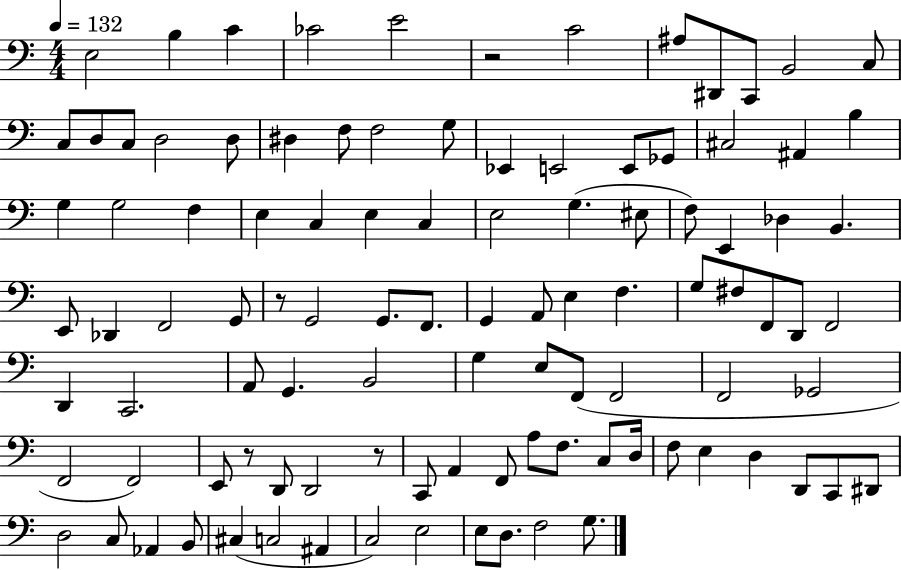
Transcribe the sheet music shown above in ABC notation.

X:1
T:
M:4/4
L:1/8
Q:1/4=132
K:C clef=bass
E,4 B,2 C2 | _C4 E4 | z4 C4 | ^A, ^D,, C,, B,,4 C, |
C, D, C, D,4 D, | ^D,2 F, F,4 G, | _E,,2 =E,,4 =E,, _G,, | ^C,4 ^A,,2 B,2 |
G,2 G,4 F,2 | E,2 C,2 E,2 C,2 | E,4 (G,3 ^E, | F,) E,,2 _D,2 B,,3 |
E,, _D,,2 F,,4 G,, | z G,,4 G,,3/2 F,,3/2 | G,,2 A,, E,2 F,3 | G, ^F, =F,, D,, =F,,4 |
D,,2 C,,6 | A,, G,,3 B,,4 | G,2 E, (F,, F,,4 | F,,4 _G,,4 |
F,,4 F,,4) | E,, z D,, D,,4 z | C,, A,,2 F,, A, F,3/2 C, D,/2 | F, E,2 D,2 D,, C,, ^D,, |
D,4 C, _A,,2 B,, | (^C,2 =C,4 ^A,,2 | C,4) E,4 | E, D,3/2 F,4 G,3/2 |]